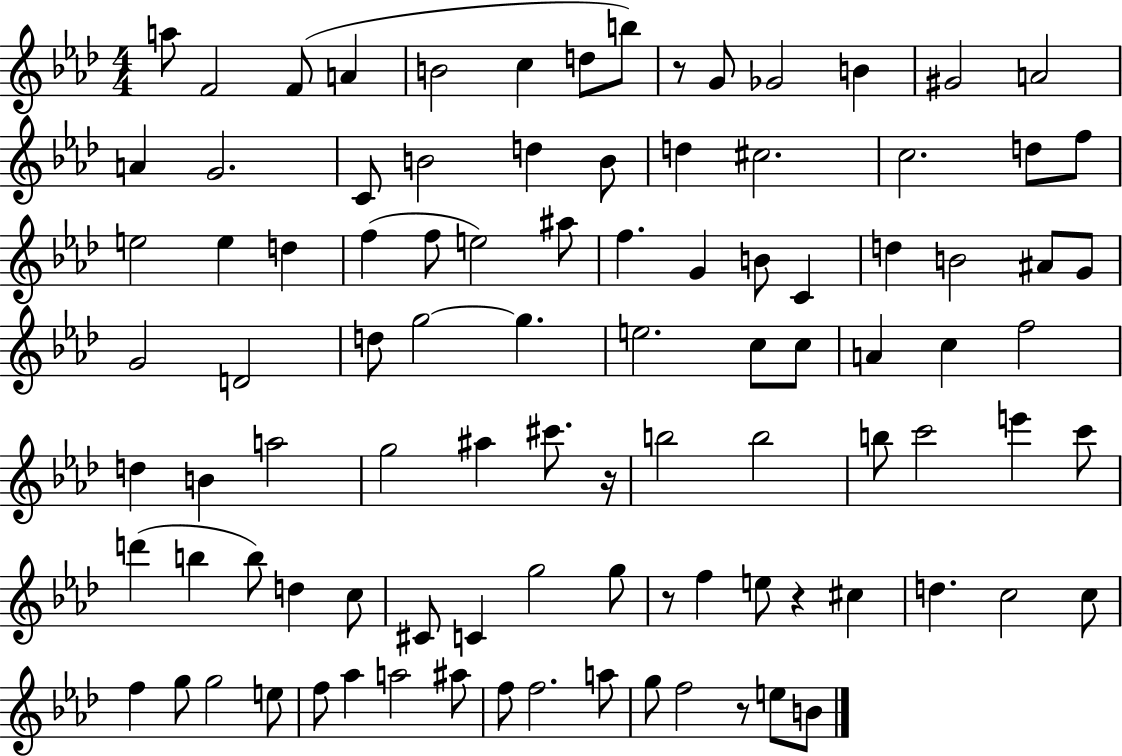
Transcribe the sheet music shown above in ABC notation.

X:1
T:
M:4/4
L:1/8
K:Ab
=a F4 (F =A2 | =B4 c2 =d =b) | z G _G4 =B2 | ^G4 =A4 |
=A2 G6 | C =B4 =d2 =B | =d2 ^c6 | c6 =d f |
=e4 =e2 =d2 | (f2 f =e4) ^a | f3 G2 =B C2 | =d2 =B4 ^A G |
G4 =D4 | =d g4- g3 | =e6 c c | =A2 c2 f4 |
=d2 =B2 =a4 | g4 ^a2 ^c'3/2 z/2 | =b4 =b4 | =b c'4 =e'2 c' |
(=d'2 =b2 =b) =d2 c | ^C =C2 g4 g | z f2 =e z2 ^c2 | =d3 c4 c |
f2 g g4 =e | f a2 =a4 ^a | f f6 =a | g f4 z =e =B |]